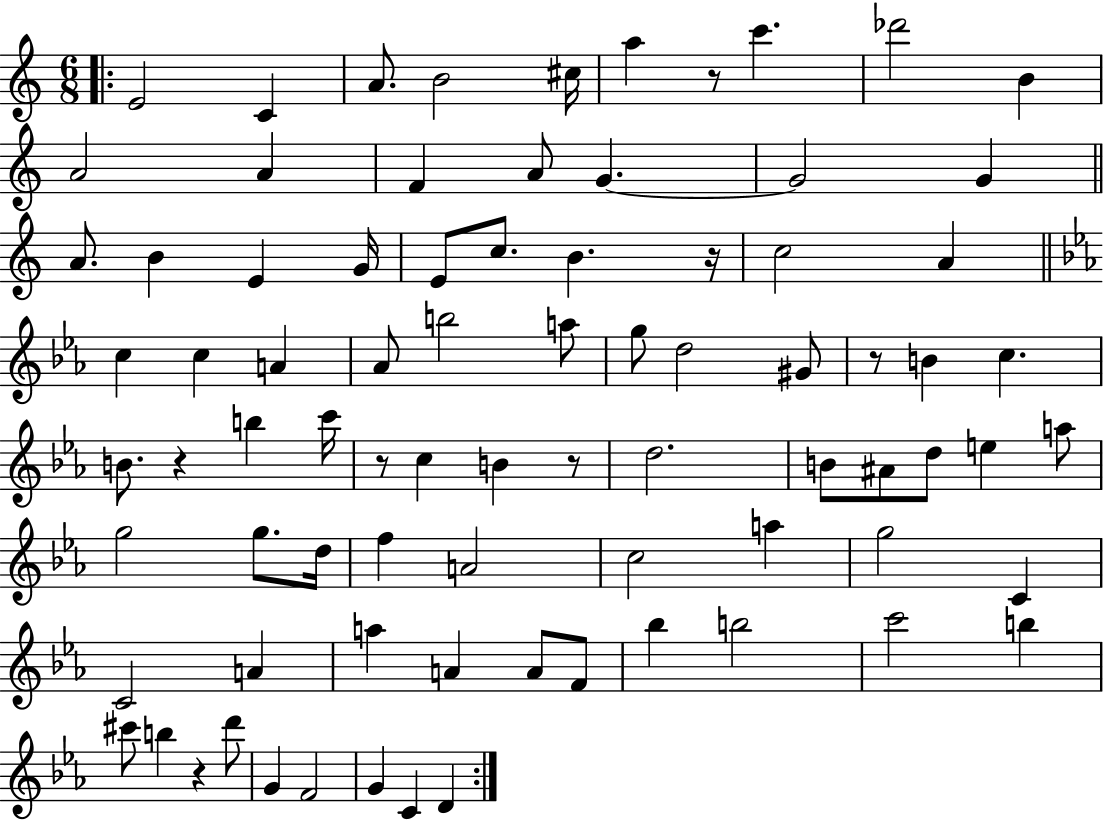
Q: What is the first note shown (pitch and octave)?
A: E4